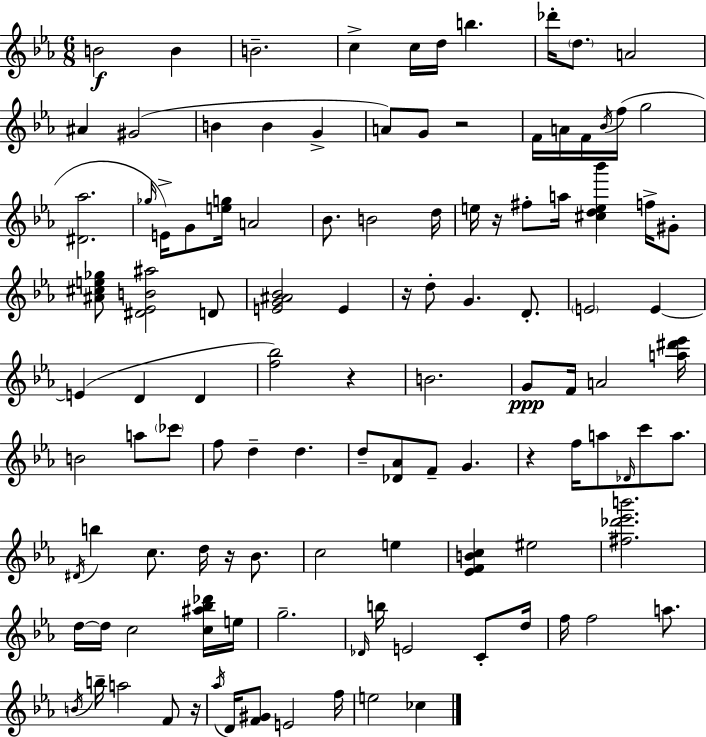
B4/h B4/q B4/h. C5/q C5/s D5/s B5/q. Db6/s D5/e. A4/h A#4/q G#4/h B4/q B4/q G4/q A4/e G4/e R/h F4/s A4/s F4/s {Bb4/s} F5/s G5/h [D#4,Ab5]/h. {Gb5/s} E4/s G4/e [E5,G5]/s A4/h Bb4/e. B4/h D5/s E5/s R/s F#5/e A5/s [C#5,D5,E5,Bb6]/q F5/s G#4/e [A#4,C#5,E5,Gb5]/e [D#4,Eb4,B4,A#5]/h D4/e [E4,G4,A#4,Bb4]/h E4/q R/s D5/e G4/q. D4/e. E4/h E4/q E4/q D4/q D4/q [F5,Bb5]/h R/q B4/h. G4/e F4/s A4/h [A5,D#6,Eb6]/s B4/h A5/e Cb6/e F5/e D5/q D5/q. D5/e [Db4,Ab4]/e F4/e G4/q. R/q F5/s A5/e {Db4/s} C6/e A5/e. {D#4/s} B5/q C5/e. D5/s R/s Bb4/e. C5/h E5/q [Eb4,F4,B4,C5]/q E#5/h [F#5,Db6,Eb6,B6]/h. D5/s D5/s C5/h [C5,A#5,Bb5,Db6]/s E5/s G5/h. {Db4/s} B5/s E4/h C4/e D5/s F5/s F5/h A5/e. {B4/s} B5/s A5/h F4/e R/s {Ab5/s} D4/s [F4,G#4]/e E4/h F5/s E5/h Cb5/q